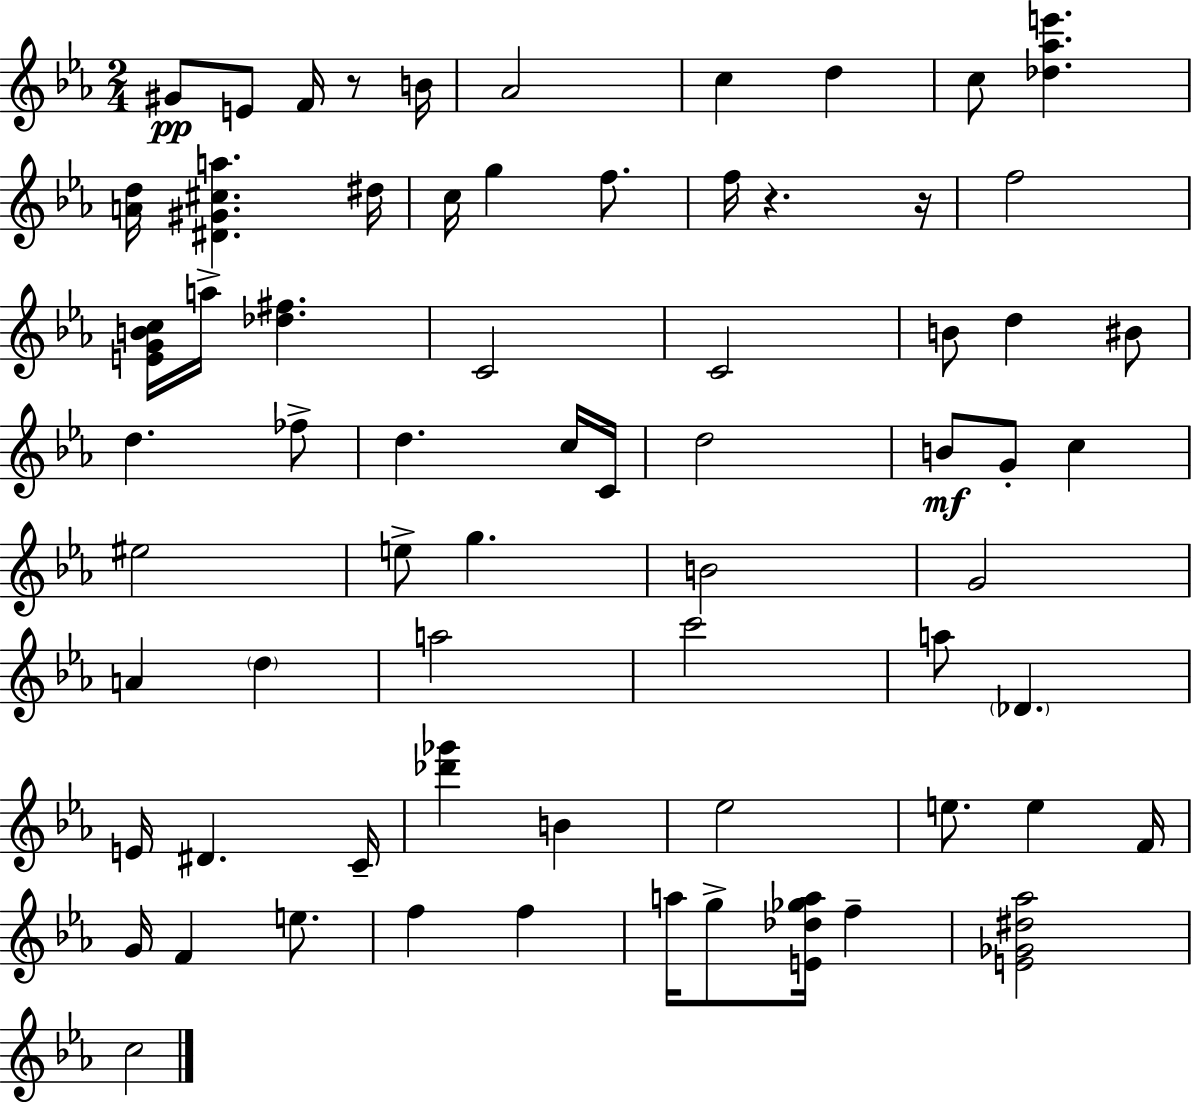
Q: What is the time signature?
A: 2/4